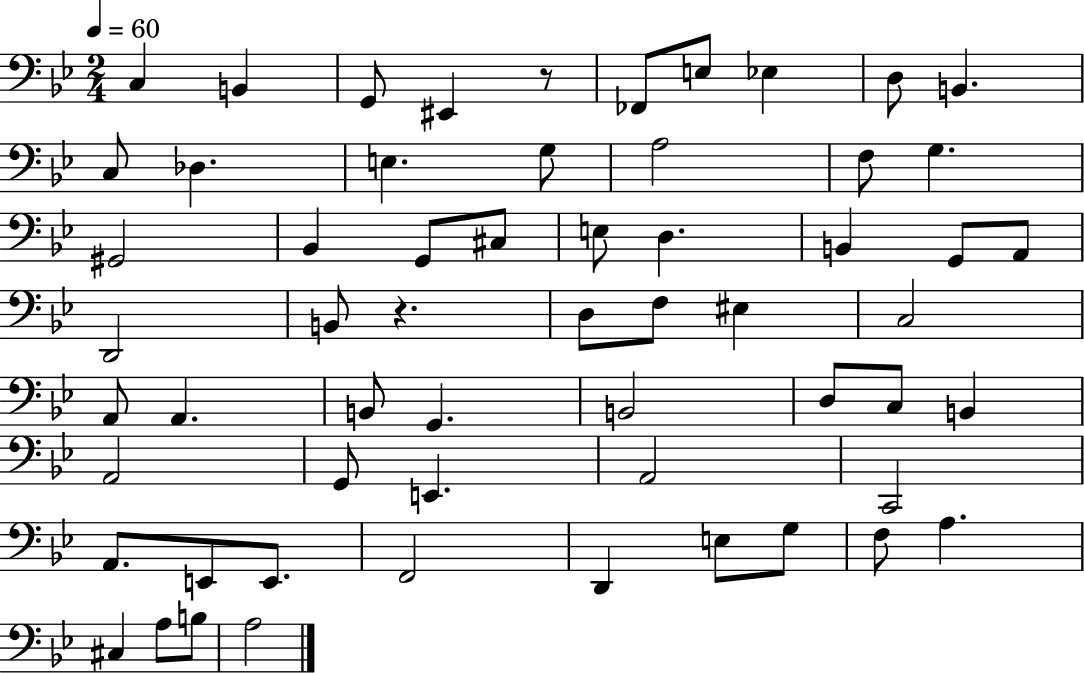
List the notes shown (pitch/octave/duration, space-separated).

C3/q B2/q G2/e E#2/q R/e Fb2/e E3/e Eb3/q D3/e B2/q. C3/e Db3/q. E3/q. G3/e A3/h F3/e G3/q. G#2/h Bb2/q G2/e C#3/e E3/e D3/q. B2/q G2/e A2/e D2/h B2/e R/q. D3/e F3/e E#3/q C3/h A2/e A2/q. B2/e G2/q. B2/h D3/e C3/e B2/q A2/h G2/e E2/q. A2/h C2/h A2/e. E2/e E2/e. F2/h D2/q E3/e G3/e F3/e A3/q. C#3/q A3/e B3/e A3/h